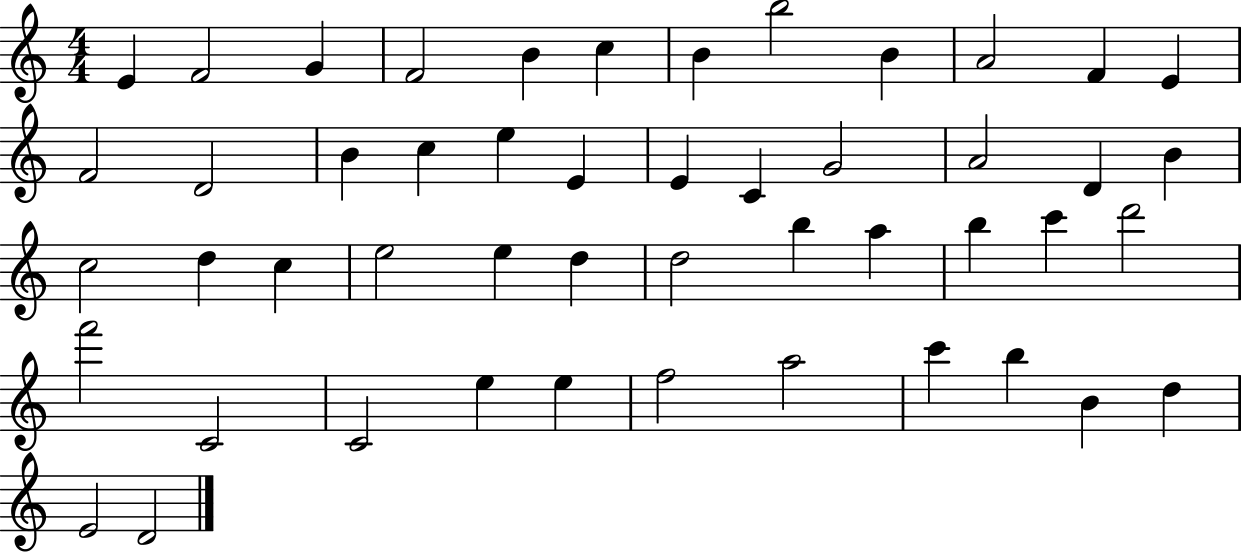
X:1
T:
M:4/4
L:1/8
K:C
E2 F4 G2 | F4 B2 c2 | B2 b4 B2 | A4 F2 E2 |
F4 D4 | B2 c2 e2 E2 | E2 C2 G4 | A4 D2 B2 |
c4 d2 c2 | e4 e2 d2 | d4 b2 a2 | b2 c'2 d'4 |
f'4 C4 | C4 e2 e2 | f4 a4 | c'2 b2 B2 d2 |
E4 D4 |]